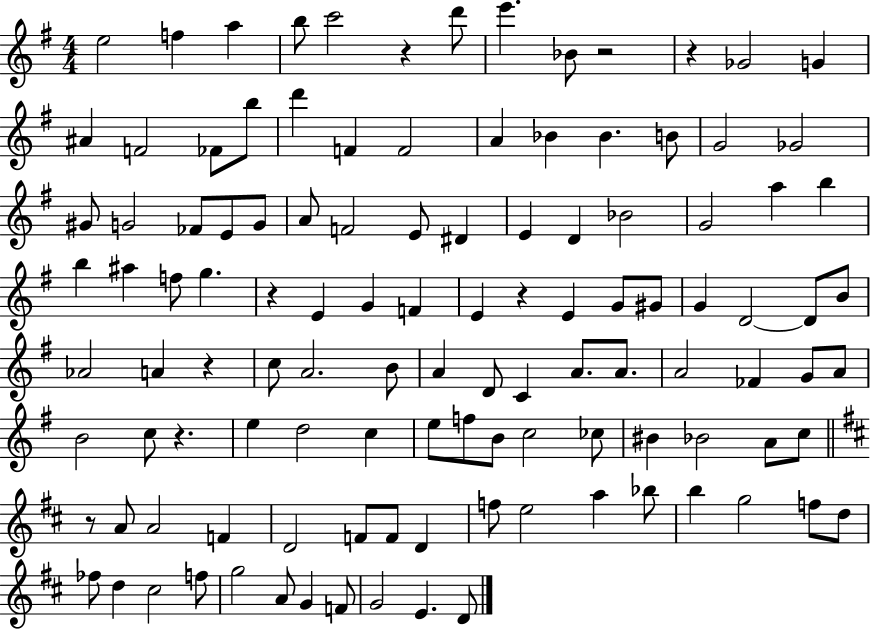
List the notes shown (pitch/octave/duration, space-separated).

E5/h F5/q A5/q B5/e C6/h R/q D6/e E6/q. Bb4/e R/h R/q Gb4/h G4/q A#4/q F4/h Fb4/e B5/e D6/q F4/q F4/h A4/q Bb4/q Bb4/q. B4/e G4/h Gb4/h G#4/e G4/h Fb4/e E4/e G4/e A4/e F4/h E4/e D#4/q E4/q D4/q Bb4/h G4/h A5/q B5/q B5/q A#5/q F5/e G5/q. R/q E4/q G4/q F4/q E4/q R/q E4/q G4/e G#4/e G4/q D4/h D4/e B4/e Ab4/h A4/q R/q C5/e A4/h. B4/e A4/q D4/e C4/q A4/e. A4/e. A4/h Fb4/q G4/e A4/e B4/h C5/e R/q. E5/q D5/h C5/q E5/e F5/e B4/e C5/h Cb5/e B#4/q Bb4/h A4/e C5/e R/e A4/e A4/h F4/q D4/h F4/e F4/e D4/q F5/e E5/h A5/q Bb5/e B5/q G5/h F5/e D5/e Fb5/e D5/q C#5/h F5/e G5/h A4/e G4/q F4/e G4/h E4/q. D4/e